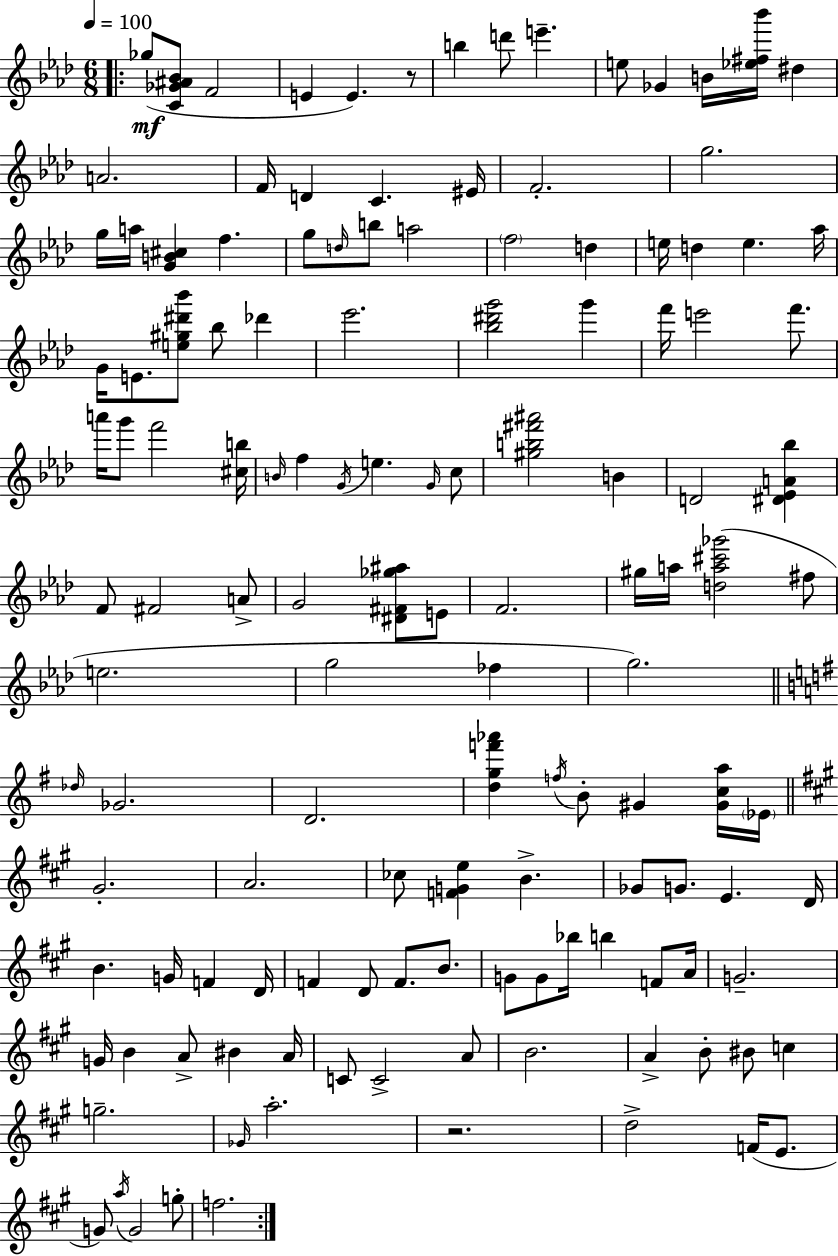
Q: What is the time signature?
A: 6/8